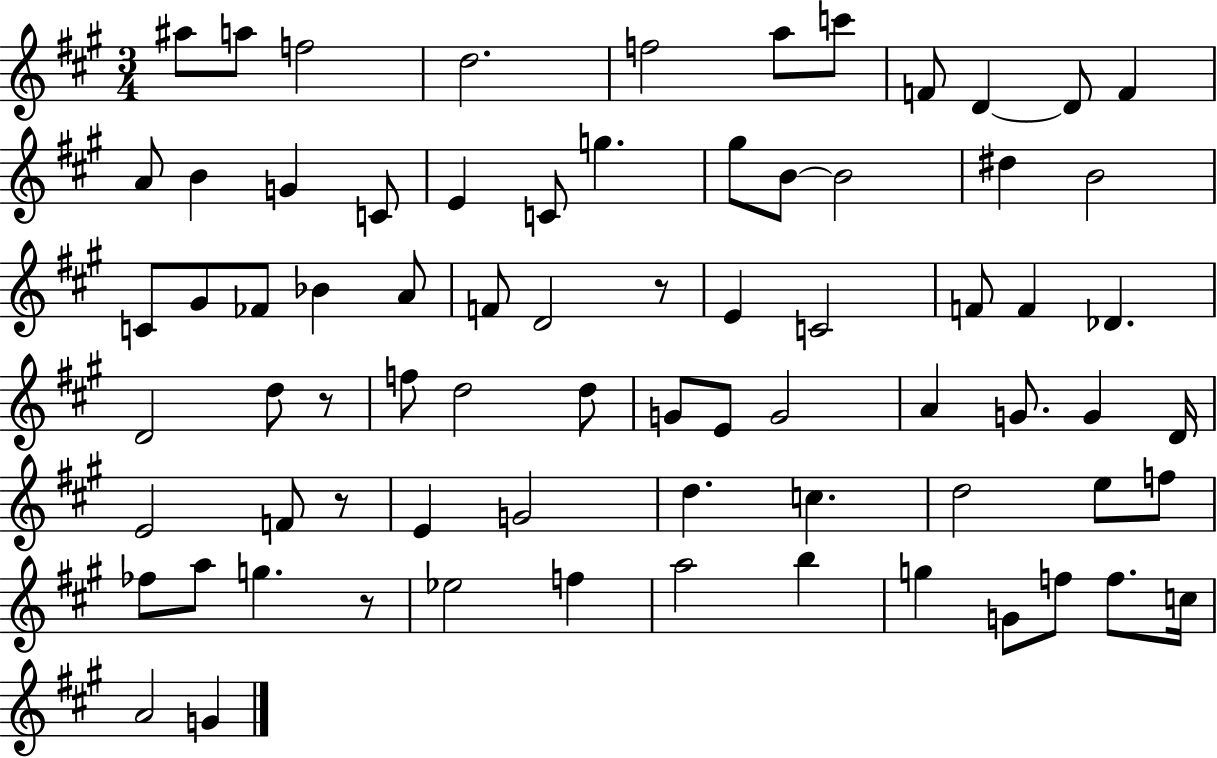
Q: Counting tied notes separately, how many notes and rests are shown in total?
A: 74